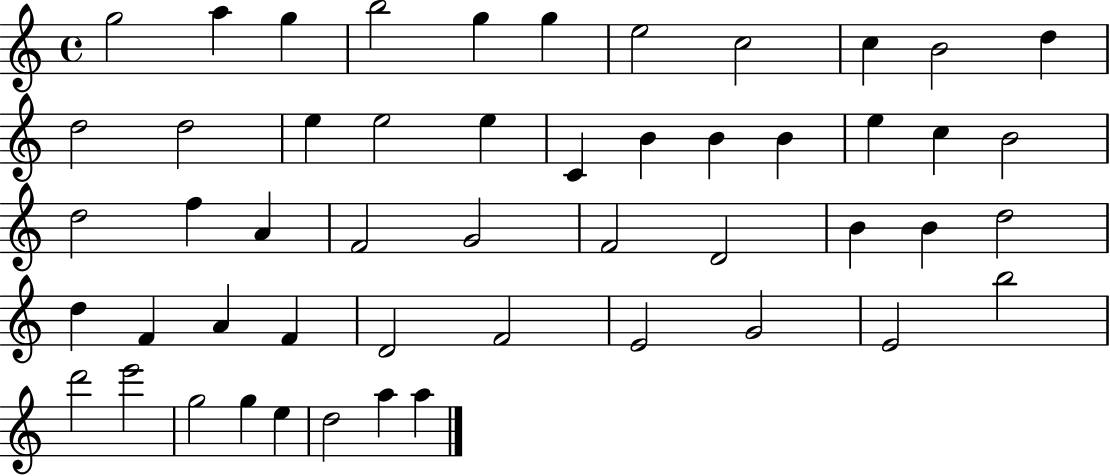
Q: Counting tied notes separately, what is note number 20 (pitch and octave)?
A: B4